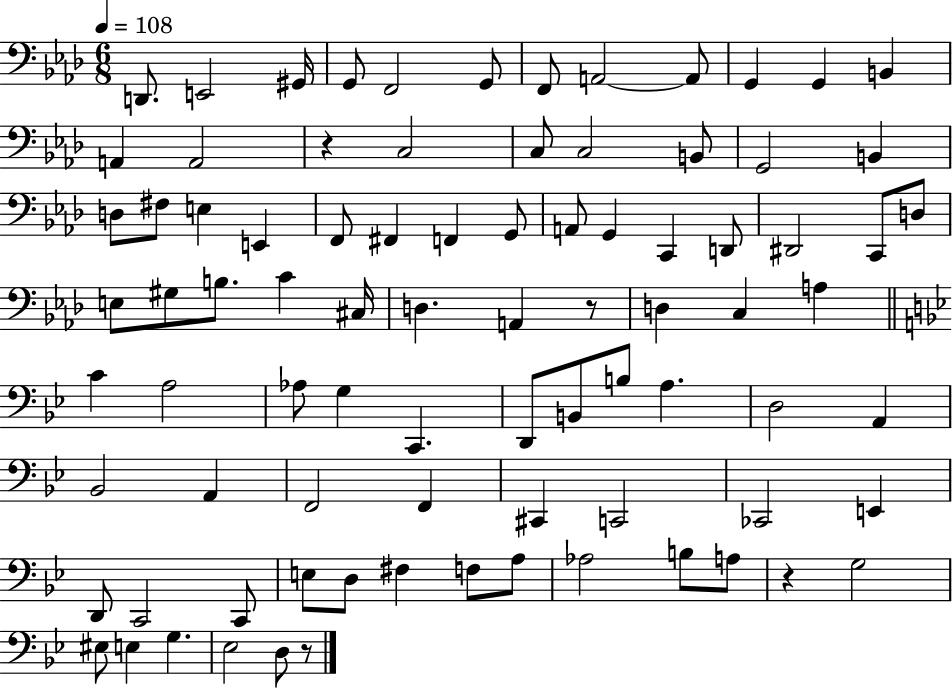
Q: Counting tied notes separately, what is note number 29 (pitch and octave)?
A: A2